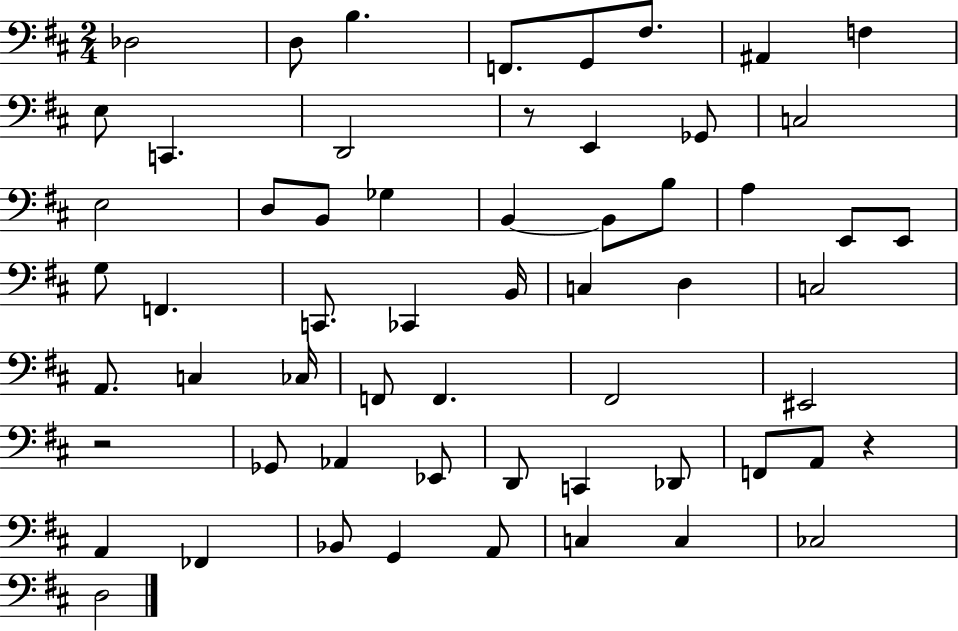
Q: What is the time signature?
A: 2/4